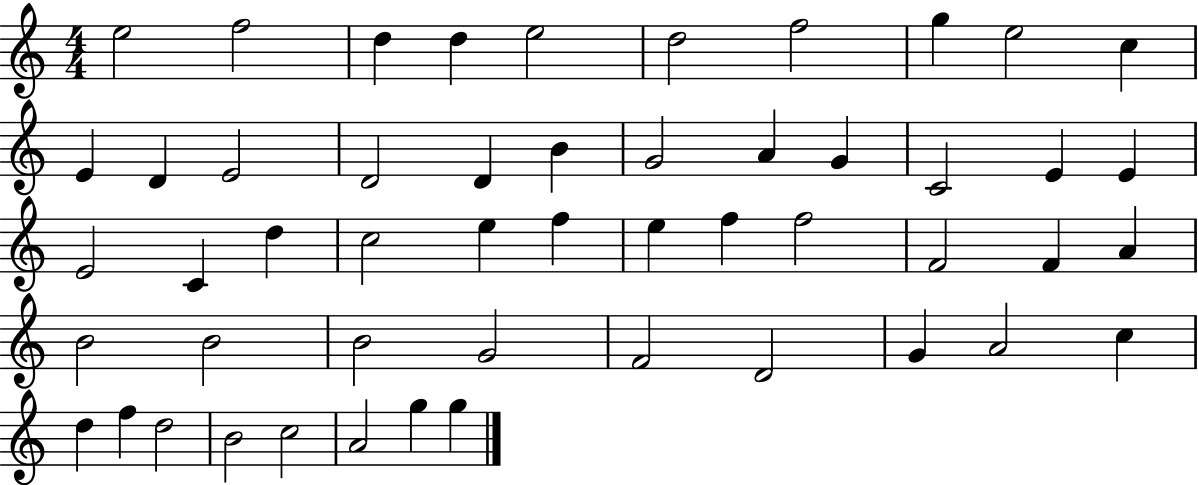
{
  \clef treble
  \numericTimeSignature
  \time 4/4
  \key c \major
  e''2 f''2 | d''4 d''4 e''2 | d''2 f''2 | g''4 e''2 c''4 | \break e'4 d'4 e'2 | d'2 d'4 b'4 | g'2 a'4 g'4 | c'2 e'4 e'4 | \break e'2 c'4 d''4 | c''2 e''4 f''4 | e''4 f''4 f''2 | f'2 f'4 a'4 | \break b'2 b'2 | b'2 g'2 | f'2 d'2 | g'4 a'2 c''4 | \break d''4 f''4 d''2 | b'2 c''2 | a'2 g''4 g''4 | \bar "|."
}